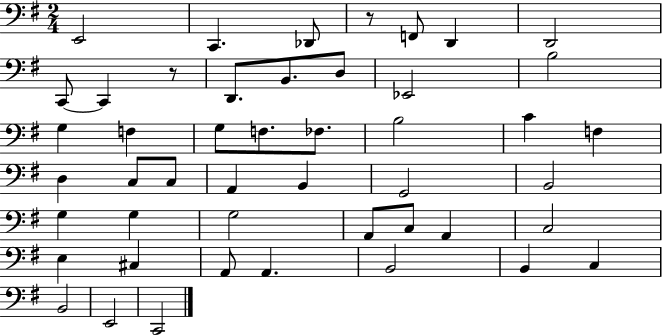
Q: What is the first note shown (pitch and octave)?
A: E2